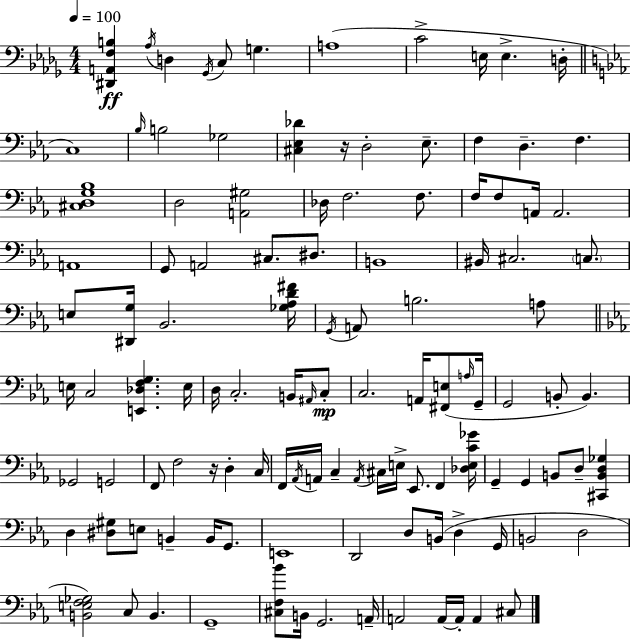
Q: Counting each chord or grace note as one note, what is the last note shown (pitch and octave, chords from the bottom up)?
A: C#3